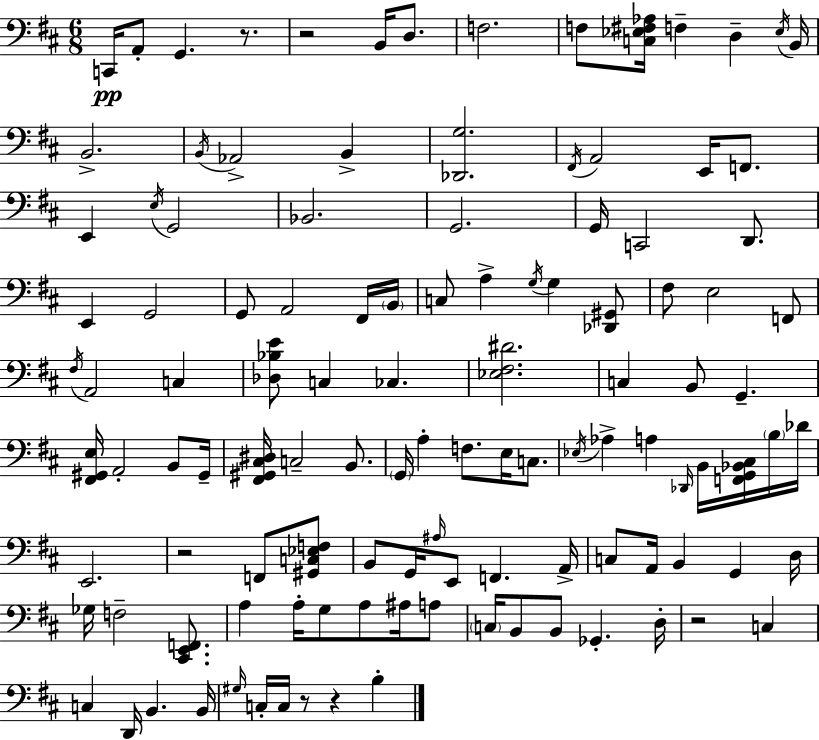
X:1
T:
M:6/8
L:1/8
K:D clef=bass
!pp!=C,,/2 .A,, G,,3 z3/2 | z4 B,,/2 D,3/2 | =F,6 | =F, [=C,_E,^F,_A,]/2 !tenuto!=F,2 !tenuto!D,2 {/_E,/2} B,,/2 |
!accent!B,,6 | {/B,,/2} !accent!_A,,4 !accent!B,,2 | [_D,,G,]6 | {/F,,/2} A,,4 E,,/2 =F,,3/2 |
E,,2 {/E,/2} G,,4 | _B,,6 | G,,6 | G,,/2 =C,,4 D,,3/2 |
E,,2 G,,4 | G,, A,,4 F,,/2 B,,/2 | =C, !accent!A,2 {/G,/2} G,2 [_D,,^G,,] | F, E,4 =F,, |
{/F,/2} A,,4 =C,2 | [_D,_B,E] =C,2 _C,3 | [_E,F,^D]6 | =C,2 B,, !tenuto!G,,3 |
[F,,^G,,E,]/2 .A,,4 B,, !tenuto!^G,,/2 | [F,,^G,,C,^D,]/2 !tenuto!=C,4 B,,3/2 | G,,/2 .A,2 =F,3/2 E,/2 =C,3/2 | {/_E,/2} !accent!_A,2 =A,2 {_D,,/2} B,,/2 [=F,,G,,_B,,C,]/2 =B,/2 _D/2 |
E,,6 | z4 =F,, [^G,,=C,_E,=F,] | B,, G,,/2 {^A,/2} E,, =F,,3 !accent!=A,,/2 | =C, A,,/2 B,,2 G,,2 D,/2 |
_G,/2 !tenuto!=F,4 [C,,E,,=F,,]3/2 | A,2 .A,/2 G, A, ^A,/2 =A, | =C,/2 B,, B,, ._G,,3 .D,/2 | z4 =C,2 |
=C,2 D,,/2 B,,3 B,,/2 | {^G,/2} .=C,/2 =C,/2 z z2 .B,2 |]